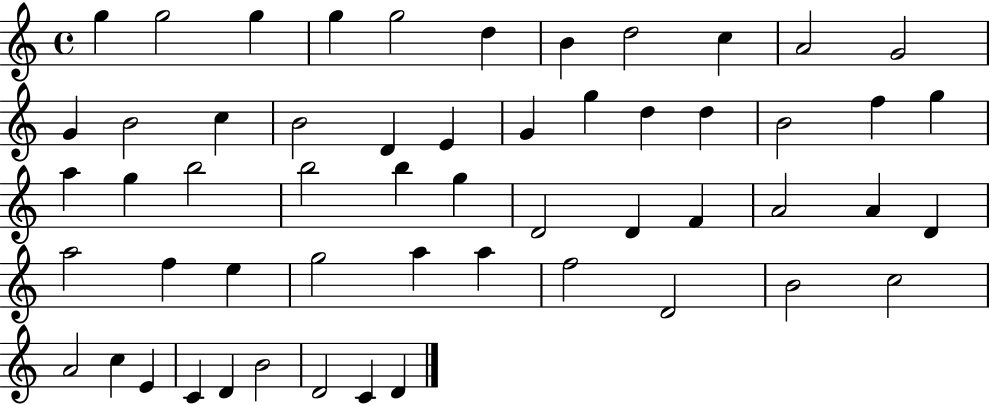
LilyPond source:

{
  \clef treble
  \time 4/4
  \defaultTimeSignature
  \key c \major
  g''4 g''2 g''4 | g''4 g''2 d''4 | b'4 d''2 c''4 | a'2 g'2 | \break g'4 b'2 c''4 | b'2 d'4 e'4 | g'4 g''4 d''4 d''4 | b'2 f''4 g''4 | \break a''4 g''4 b''2 | b''2 b''4 g''4 | d'2 d'4 f'4 | a'2 a'4 d'4 | \break a''2 f''4 e''4 | g''2 a''4 a''4 | f''2 d'2 | b'2 c''2 | \break a'2 c''4 e'4 | c'4 d'4 b'2 | d'2 c'4 d'4 | \bar "|."
}